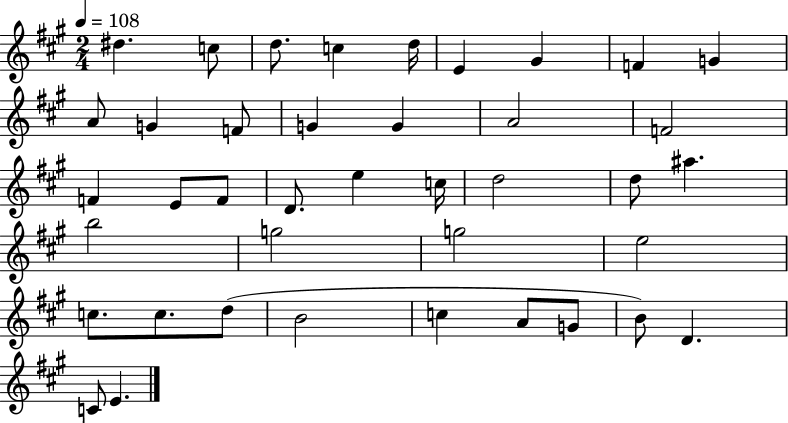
{
  \clef treble
  \numericTimeSignature
  \time 2/4
  \key a \major
  \tempo 4 = 108
  dis''4. c''8 | d''8. c''4 d''16 | e'4 gis'4 | f'4 g'4 | \break a'8 g'4 f'8 | g'4 g'4 | a'2 | f'2 | \break f'4 e'8 f'8 | d'8. e''4 c''16 | d''2 | d''8 ais''4. | \break b''2 | g''2 | g''2 | e''2 | \break c''8. c''8. d''8( | b'2 | c''4 a'8 g'8 | b'8) d'4. | \break c'8 e'4. | \bar "|."
}